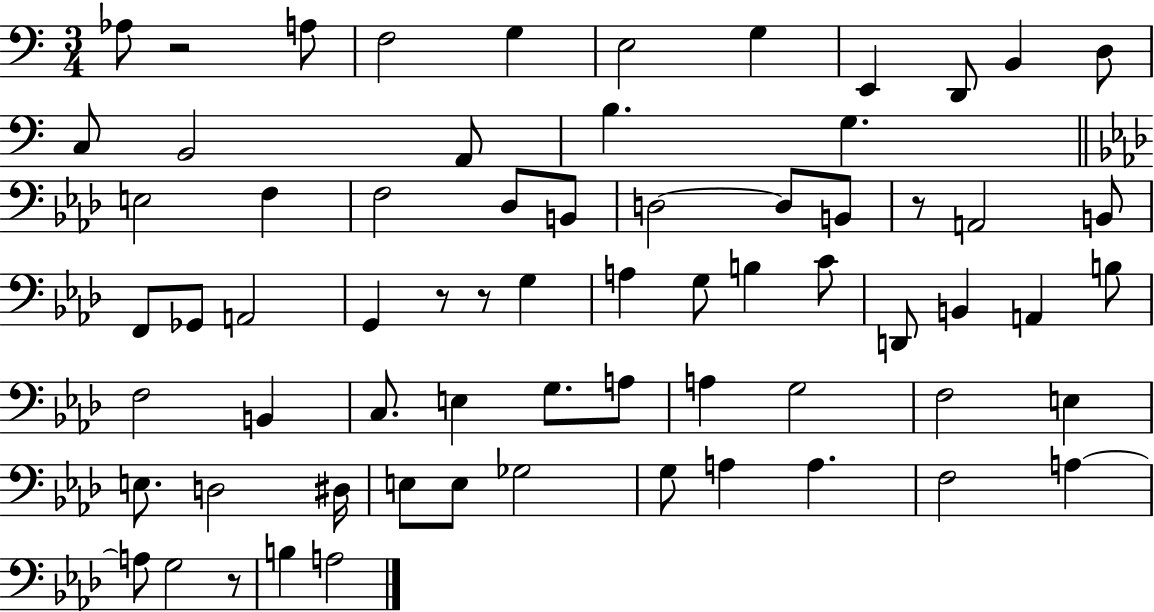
{
  \clef bass
  \numericTimeSignature
  \time 3/4
  \key c \major
  aes8 r2 a8 | f2 g4 | e2 g4 | e,4 d,8 b,4 d8 | \break c8 b,2 a,8 | b4. g4. | \bar "||" \break \key aes \major e2 f4 | f2 des8 b,8 | d2~ d8 b,8 | r8 a,2 b,8 | \break f,8 ges,8 a,2 | g,4 r8 r8 g4 | a4 g8 b4 c'8 | d,8 b,4 a,4 b8 | \break f2 b,4 | c8. e4 g8. a8 | a4 g2 | f2 e4 | \break e8. d2 dis16 | e8 e8 ges2 | g8 a4 a4. | f2 a4~ | \break a8 g2 r8 | b4 a2 | \bar "|."
}